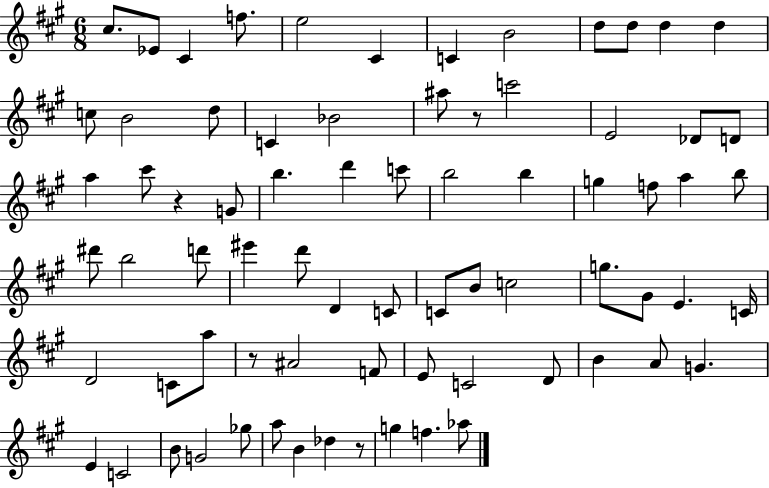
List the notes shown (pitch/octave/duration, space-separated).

C#5/e. Eb4/e C#4/q F5/e. E5/h C#4/q C4/q B4/h D5/e D5/e D5/q D5/q C5/e B4/h D5/e C4/q Bb4/h A#5/e R/e C6/h E4/h Db4/e D4/e A5/q C#6/e R/q G4/e B5/q. D6/q C6/e B5/h B5/q G5/q F5/e A5/q B5/e D#6/e B5/h D6/e E#6/q D6/e D4/q C4/e C4/e B4/e C5/h G5/e. G#4/e E4/q. C4/s D4/h C4/e A5/e R/e A#4/h F4/e E4/e C4/h D4/e B4/q A4/e G4/q. E4/q C4/h B4/e G4/h Gb5/e A5/e B4/q Db5/q R/e G5/q F5/q. Ab5/e